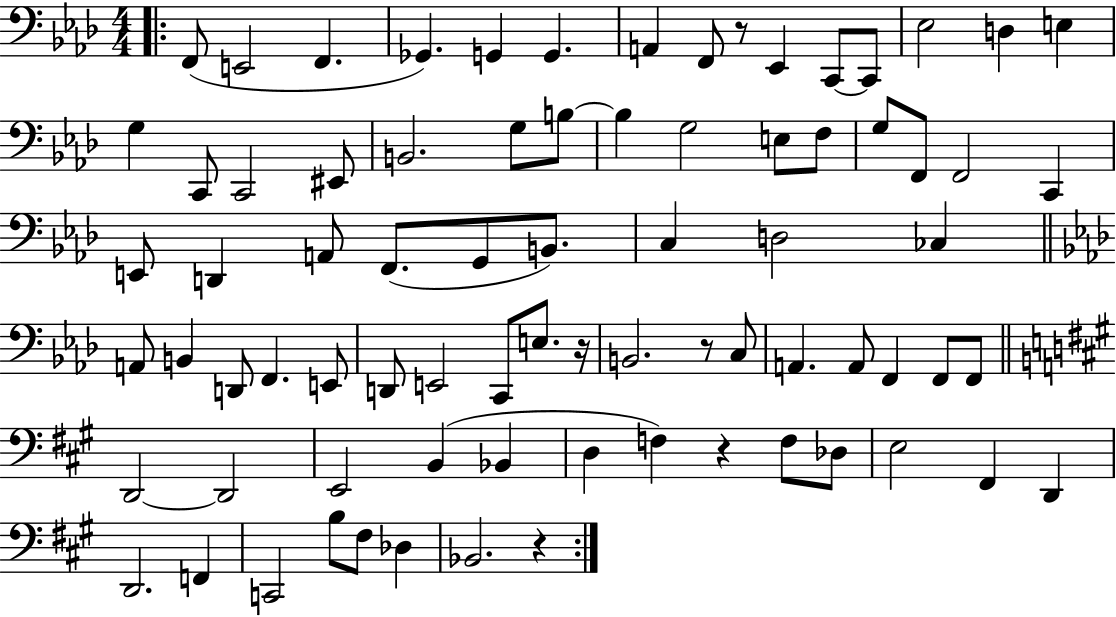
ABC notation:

X:1
T:
M:4/4
L:1/8
K:Ab clef=bass
|: (F,, =E,,4 F,,3 | _G,,3) =G,,2 =G,,3 | =A,,2 F,, z E,,2 C,,- C,, | E,4 =D,2 =E,2 |
G,2 C,, C,,4 ^E,, | =B,,6 G, =B,- | =B,2 G,4 =E, F, | G, F,, F,,4 C,,2 |
=E,, =D,,2 =A,, (F,,3/2 G,, =B,,3/2) | C,2 =D,4 _C,2 ||
K:Fm clef=bass
=A,, =B,,2 =D,, F,,3 =E,, | =D,, =E,,4 C,, =E,3/2 z/2 | =B,,6 z C, | =A,,3 =A,, F,,2 F,, F,, ||
K:A clef=bass
D,,4- D,,4 | E,,4 (B,,2 _B,,2 | D,2 =F,2) z2 =F, _D, | E,4 F,,2 D,,2 |
D,,6 =F,,2 | =C,,4 B, F, _D,2 | _B,,6 z2 :|